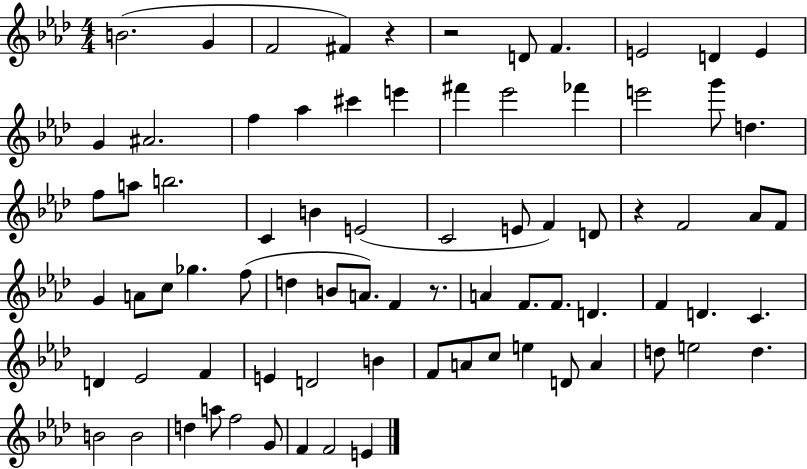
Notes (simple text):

B4/h. G4/q F4/h F#4/q R/q R/h D4/e F4/q. E4/h D4/q E4/q G4/q A#4/h. F5/q Ab5/q C#6/q E6/q F#6/q Eb6/h Fb6/q E6/h G6/e D5/q. F5/e A5/e B5/h. C4/q B4/q E4/h C4/h E4/e F4/q D4/e R/q F4/h Ab4/e F4/e G4/q A4/e C5/e Gb5/q. F5/e D5/q B4/e A4/e. F4/q R/e. A4/q F4/e. F4/e. D4/q. F4/q D4/q. C4/q. D4/q Eb4/h F4/q E4/q D4/h B4/q F4/e A4/e C5/e E5/q D4/e A4/q D5/e E5/h D5/q. B4/h B4/h D5/q A5/e F5/h G4/e F4/q F4/h E4/q